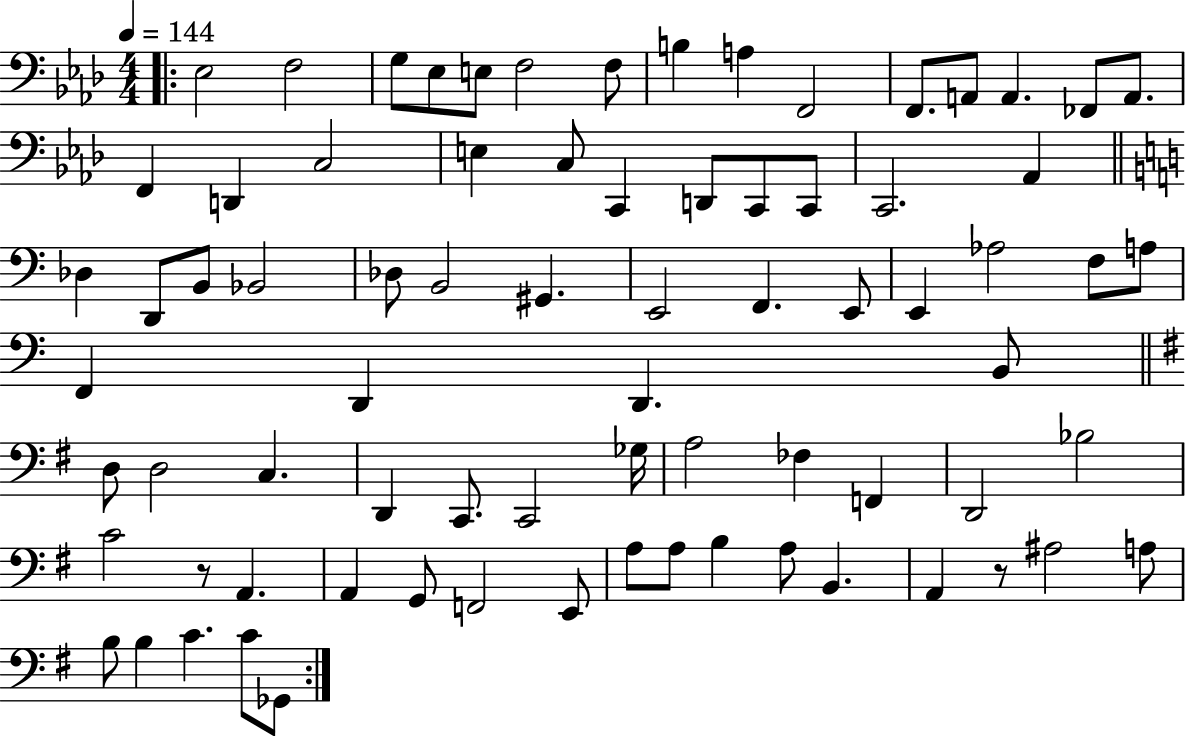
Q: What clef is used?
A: bass